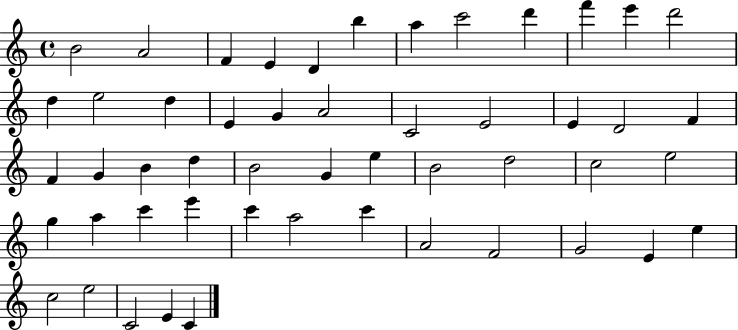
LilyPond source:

{
  \clef treble
  \time 4/4
  \defaultTimeSignature
  \key c \major
  b'2 a'2 | f'4 e'4 d'4 b''4 | a''4 c'''2 d'''4 | f'''4 e'''4 d'''2 | \break d''4 e''2 d''4 | e'4 g'4 a'2 | c'2 e'2 | e'4 d'2 f'4 | \break f'4 g'4 b'4 d''4 | b'2 g'4 e''4 | b'2 d''2 | c''2 e''2 | \break g''4 a''4 c'''4 e'''4 | c'''4 a''2 c'''4 | a'2 f'2 | g'2 e'4 e''4 | \break c''2 e''2 | c'2 e'4 c'4 | \bar "|."
}